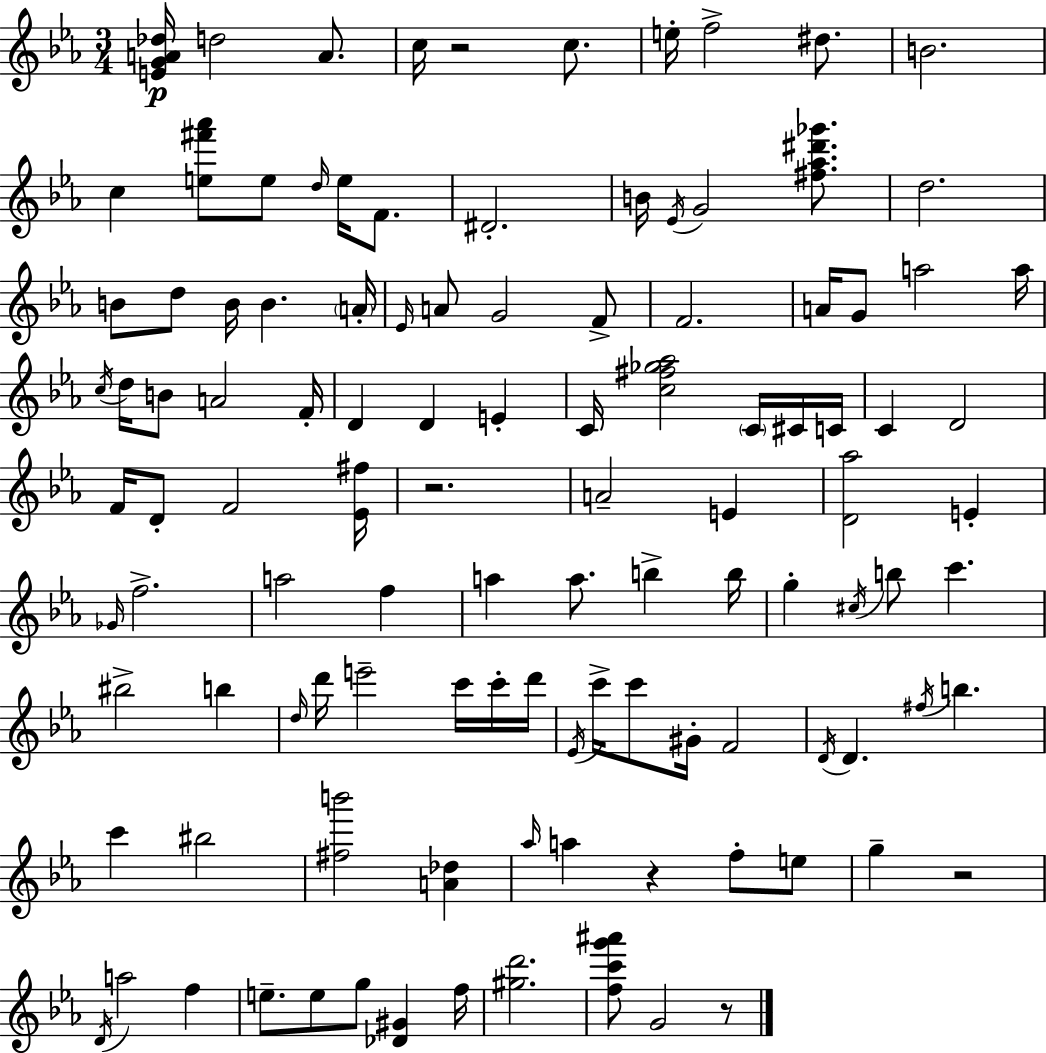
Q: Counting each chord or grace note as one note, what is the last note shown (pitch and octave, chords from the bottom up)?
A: G4